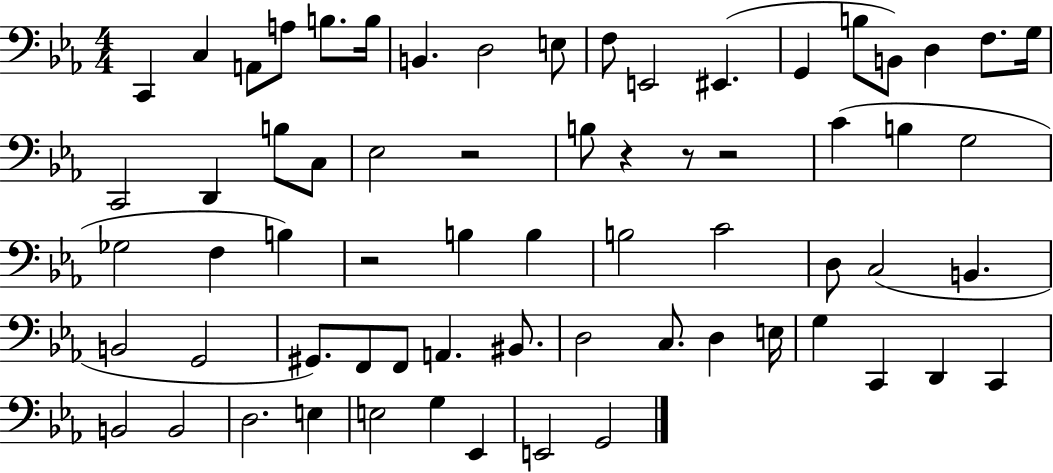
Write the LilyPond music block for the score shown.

{
  \clef bass
  \numericTimeSignature
  \time 4/4
  \key ees \major
  c,4 c4 a,8 a8 b8. b16 | b,4. d2 e8 | f8 e,2 eis,4.( | g,4 b8 b,8) d4 f8. g16 | \break c,2 d,4 b8 c8 | ees2 r2 | b8 r4 r8 r2 | c'4( b4 g2 | \break ges2 f4 b4) | r2 b4 b4 | b2 c'2 | d8 c2( b,4. | \break b,2 g,2 | gis,8.) f,8 f,8 a,4. bis,8. | d2 c8. d4 e16 | g4 c,4 d,4 c,4 | \break b,2 b,2 | d2. e4 | e2 g4 ees,4 | e,2 g,2 | \break \bar "|."
}